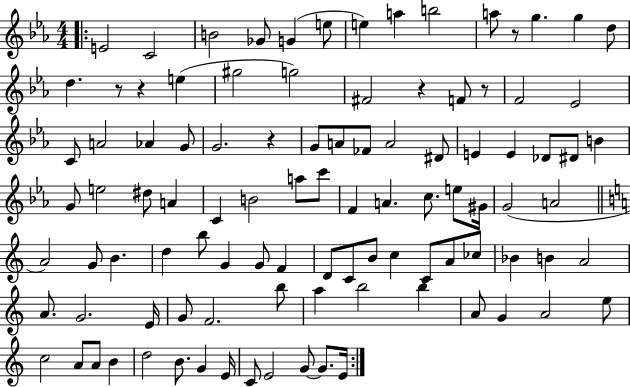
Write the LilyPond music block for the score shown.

{
  \clef treble
  \numericTimeSignature
  \time 4/4
  \key ees \major
  \repeat volta 2 { \bar ".|:" e'2 c'2 | b'2 ges'8 g'4( e''8 | e''4) a''4 b''2 | a''8 r8 g''4. g''4 d''8 | \break d''4. r8 r4 e''4( | gis''2 g''2) | fis'2 r4 f'8 r8 | f'2 ees'2 | \break c'8 a'2 aes'4 g'8 | g'2. r4 | g'8 a'8 fes'8 a'2 dis'8 | e'4 e'4 des'8 dis'8 b'4 | \break g'8 e''2 dis''8 a'4 | c'4 b'2 a''8 c'''8 | f'4 a'4. c''8. e''8 gis'16 | g'2( a'2 | \break \bar "||" \break \key a \minor a'2) g'8 b'4. | d''4 b''8 g'4 g'8 f'4 | d'8 c'8 b'8 c''4 c'8 a'8 ces''8 | bes'4 b'4 a'2 | \break a'8. g'2. e'16 | g'8 f'2. b''8 | a''4 b''2 b''4 | a'8 g'4 a'2 e''8 | \break c''2 a'8 a'8 b'4 | d''2 b'8. g'4 e'16 | c'8 e'2 g'8~ g'8. e'16 | }
}